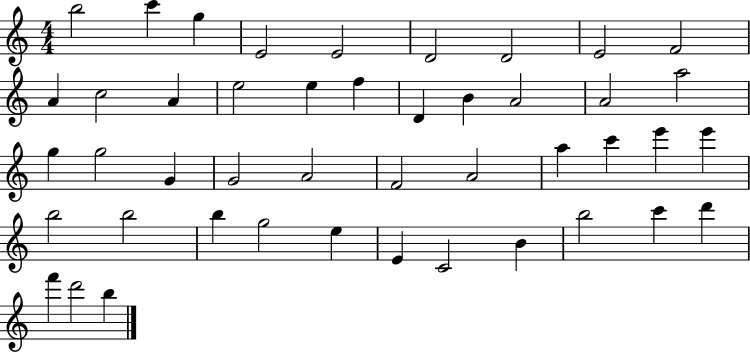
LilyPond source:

{
  \clef treble
  \numericTimeSignature
  \time 4/4
  \key c \major
  b''2 c'''4 g''4 | e'2 e'2 | d'2 d'2 | e'2 f'2 | \break a'4 c''2 a'4 | e''2 e''4 f''4 | d'4 b'4 a'2 | a'2 a''2 | \break g''4 g''2 g'4 | g'2 a'2 | f'2 a'2 | a''4 c'''4 e'''4 e'''4 | \break b''2 b''2 | b''4 g''2 e''4 | e'4 c'2 b'4 | b''2 c'''4 d'''4 | \break f'''4 d'''2 b''4 | \bar "|."
}